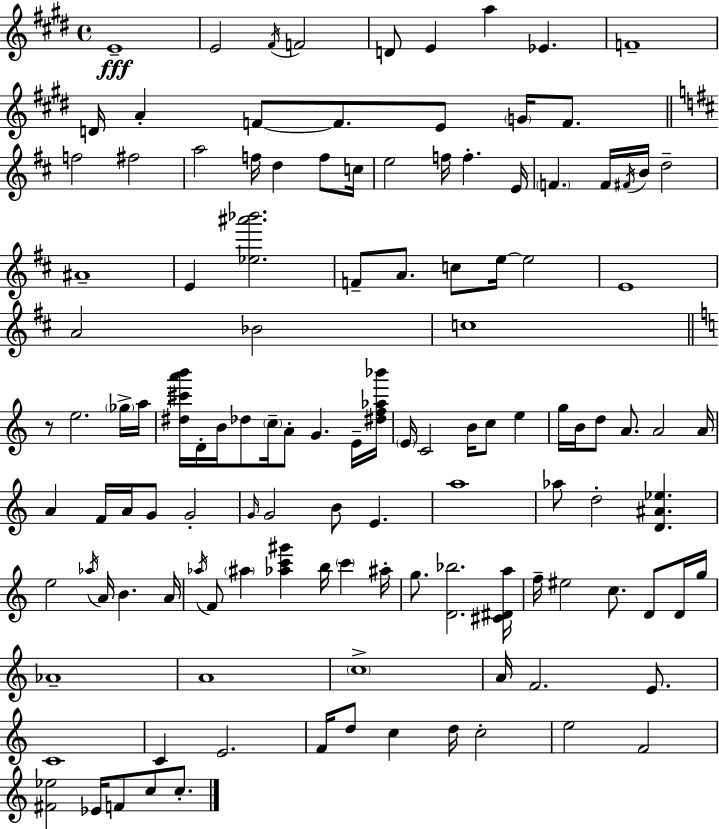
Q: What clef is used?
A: treble